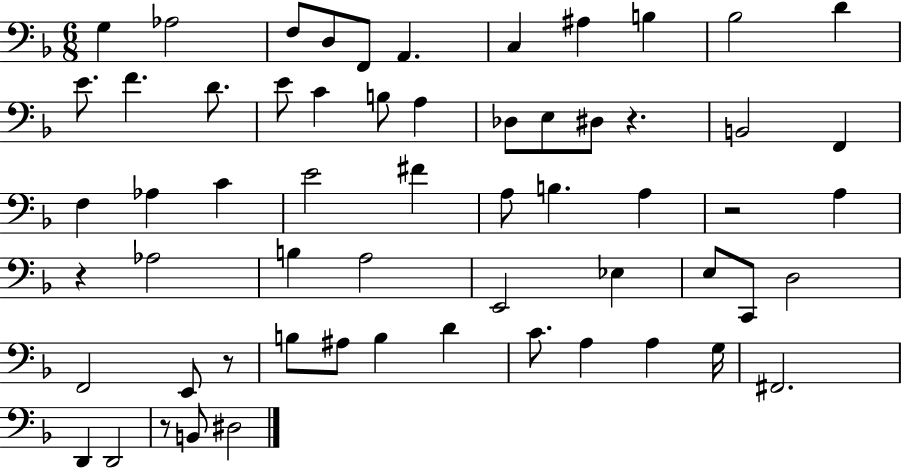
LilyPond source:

{
  \clef bass
  \numericTimeSignature
  \time 6/8
  \key f \major
  g4 aes2 | f8 d8 f,8 a,4. | c4 ais4 b4 | bes2 d'4 | \break e'8. f'4. d'8. | e'8 c'4 b8 a4 | des8 e8 dis8 r4. | b,2 f,4 | \break f4 aes4 c'4 | e'2 fis'4 | a8 b4. a4 | r2 a4 | \break r4 aes2 | b4 a2 | e,2 ees4 | e8 c,8 d2 | \break f,2 e,8 r8 | b8 ais8 b4 d'4 | c'8. a4 a4 g16 | fis,2. | \break d,4 d,2 | r8 b,8 dis2 | \bar "|."
}